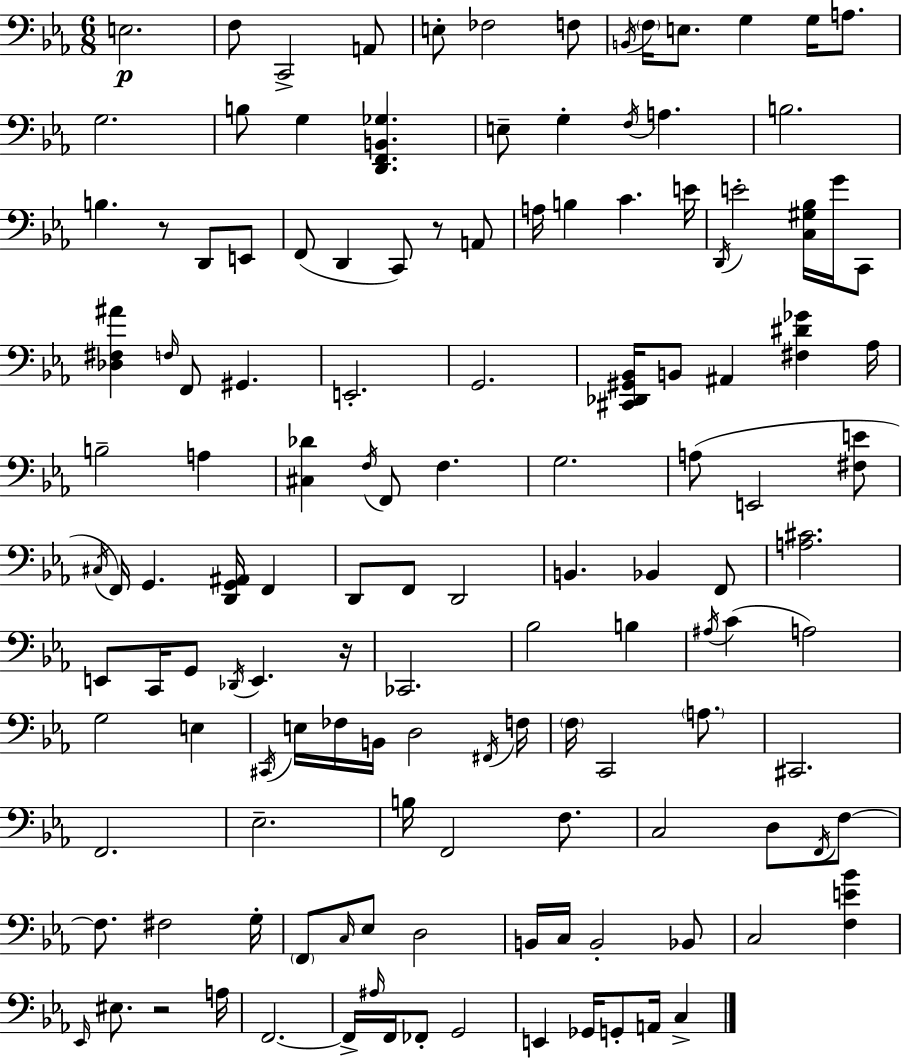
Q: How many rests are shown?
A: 4